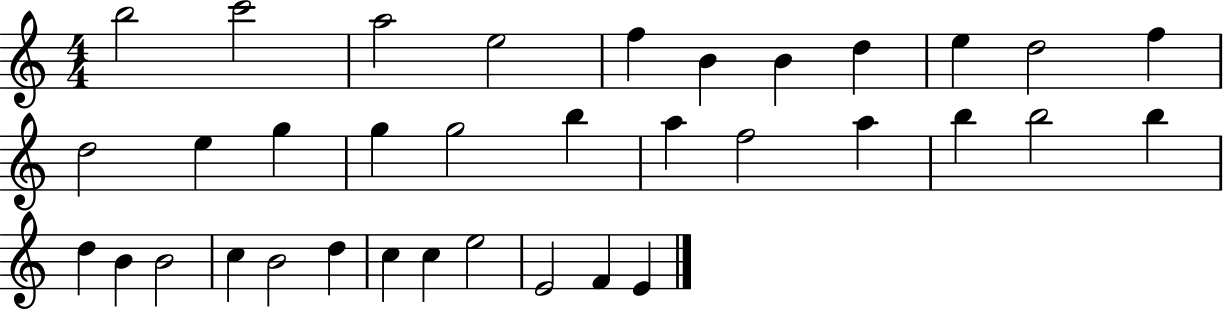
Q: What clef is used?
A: treble